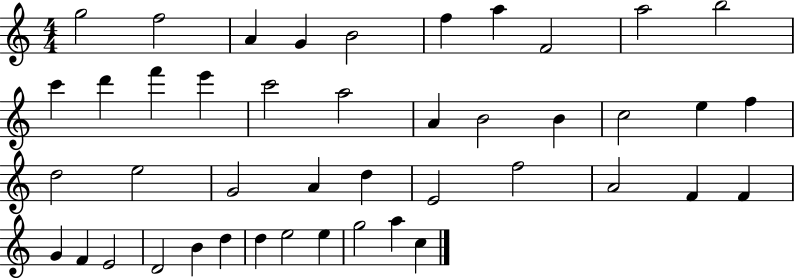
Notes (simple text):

G5/h F5/h A4/q G4/q B4/h F5/q A5/q F4/h A5/h B5/h C6/q D6/q F6/q E6/q C6/h A5/h A4/q B4/h B4/q C5/h E5/q F5/q D5/h E5/h G4/h A4/q D5/q E4/h F5/h A4/h F4/q F4/q G4/q F4/q E4/h D4/h B4/q D5/q D5/q E5/h E5/q G5/h A5/q C5/q